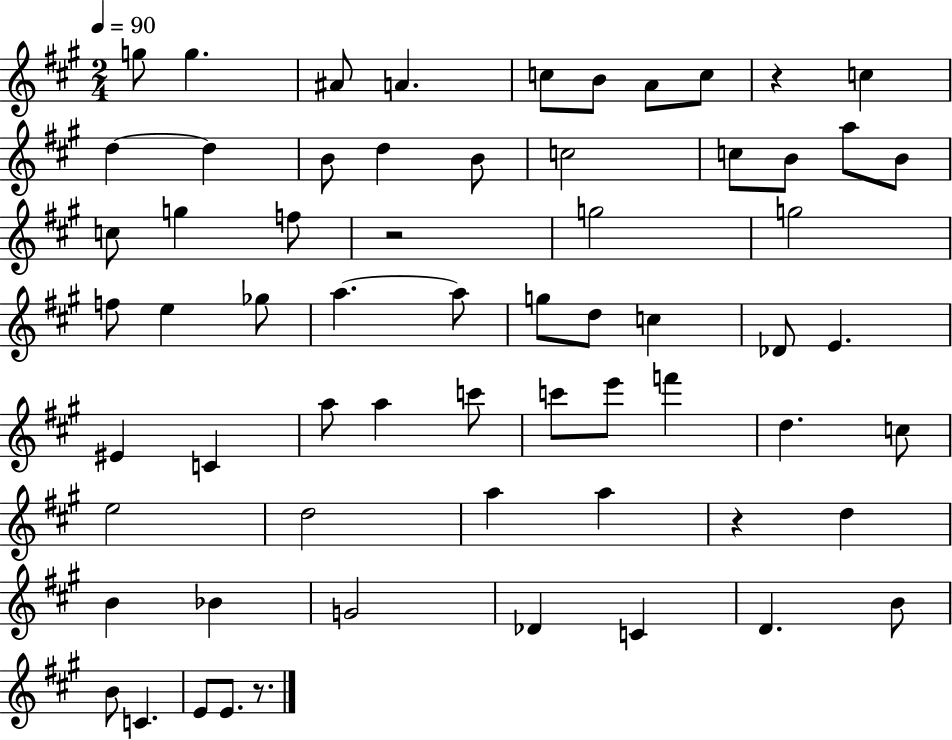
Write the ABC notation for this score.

X:1
T:
M:2/4
L:1/8
Q:1/4=90
K:A
=g =g3 | ^A =A3 | =c B A =c | z2 =c2 |
d2- d2 | B d2 B | =c4 | =c B a B |
=c =g2 =f | z4 | =g4 | =g4 |
=f e2 _g | a3- a | =g d =c2 | _D E3 |
^E2 =C2 | a a2 =c' | =c' e' =f'2 | d3 =c |
e4 | d4 | a2 a2 | z2 d2 |
B2 _B2 | =G4 | _D2 =C2 | D3 B |
B =C3 | E E3/2 z3/2 |]